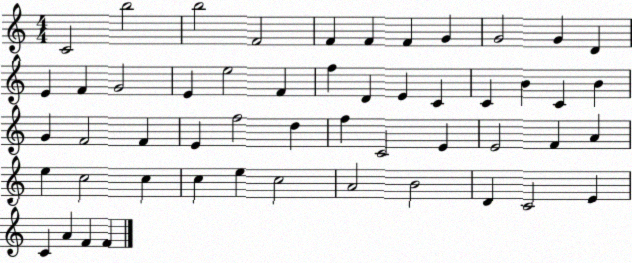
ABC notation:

X:1
T:
M:4/4
L:1/8
K:C
C4 b4 | b4 F4 | F2 F2 F2 G2 | G4 G2 D2 |
E2 F2 G4 | E2 e4 F2 | f2 D2 E2 C2 | C2 B2 C2 B2 |
G2 F4 F2 | E2 f4 d2 | f2 C4 E2 | E4 F2 A2 |
e2 c4 c2 | c2 e2 c4 | A4 B4 | D2 C4 E2 |
C2 A2 F2 F2 |]